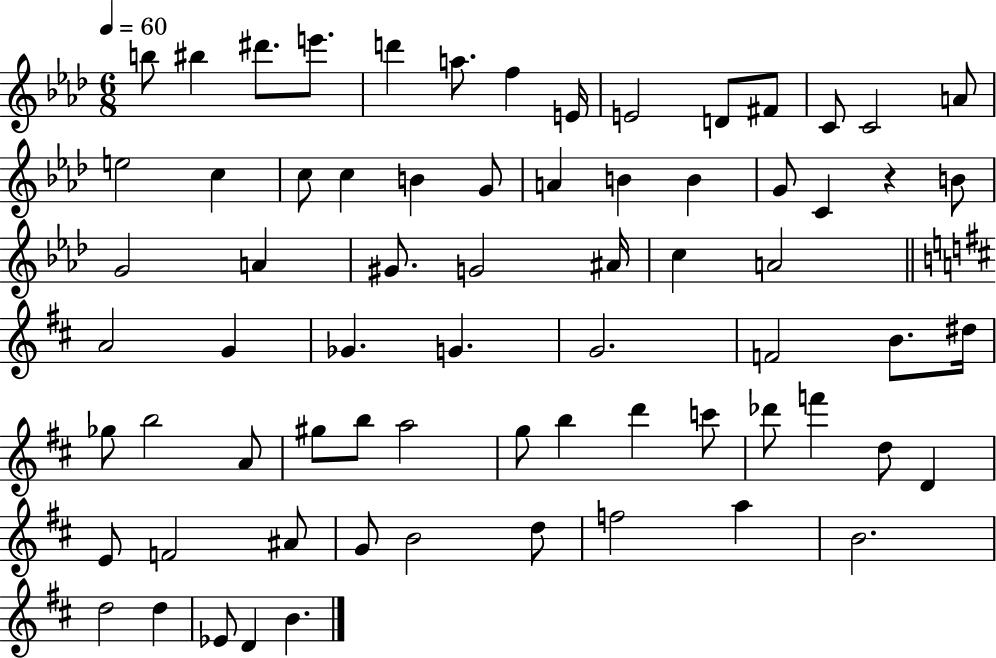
{
  \clef treble
  \numericTimeSignature
  \time 6/8
  \key aes \major
  \tempo 4 = 60
  b''8 bis''4 dis'''8. e'''8. | d'''4 a''8. f''4 e'16 | e'2 d'8 fis'8 | c'8 c'2 a'8 | \break e''2 c''4 | c''8 c''4 b'4 g'8 | a'4 b'4 b'4 | g'8 c'4 r4 b'8 | \break g'2 a'4 | gis'8. g'2 ais'16 | c''4 a'2 | \bar "||" \break \key b \minor a'2 g'4 | ges'4. g'4. | g'2. | f'2 b'8. dis''16 | \break ges''8 b''2 a'8 | gis''8 b''8 a''2 | g''8 b''4 d'''4 c'''8 | des'''8 f'''4 d''8 d'4 | \break e'8 f'2 ais'8 | g'8 b'2 d''8 | f''2 a''4 | b'2. | \break d''2 d''4 | ees'8 d'4 b'4. | \bar "|."
}